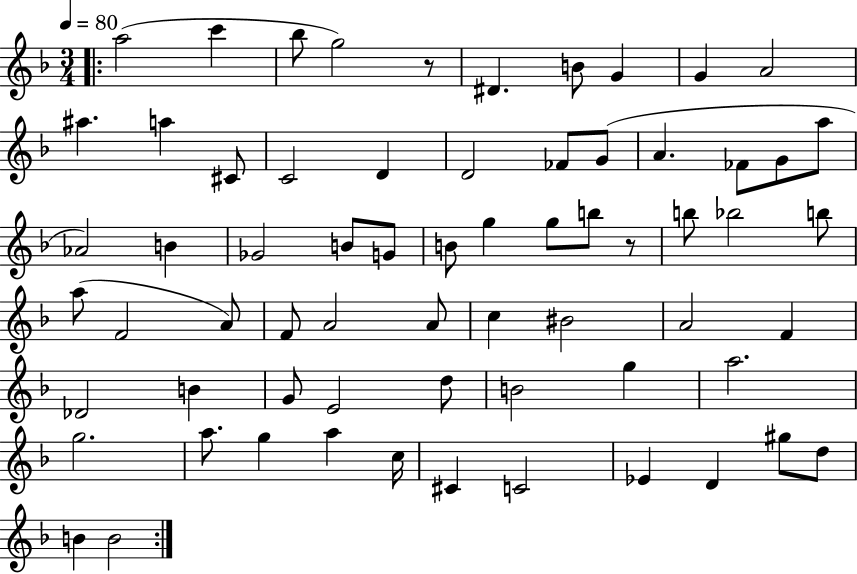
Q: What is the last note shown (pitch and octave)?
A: B4